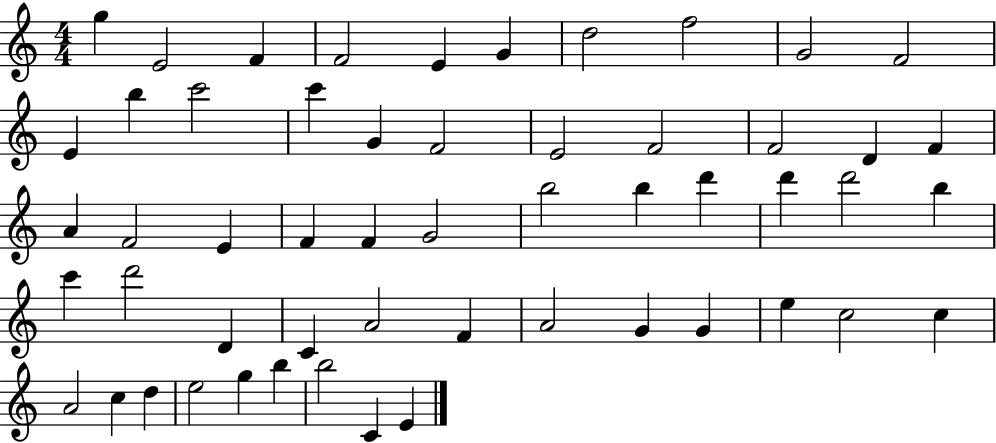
X:1
T:
M:4/4
L:1/8
K:C
g2 E4 F2 | F4 E2 G2 | d4 f4 | G4 F4 |
E2 b2 c'4 | c'2 G2 F4 | E4 F4 | F4 D2 F2 |
A2 F4 E2 | F2 F2 G4 | b4 b2 d'2 | d'2 d'4 b2 |
c'2 d'4 D2 | C2 A4 F2 | A4 G2 G2 | e2 c4 c2 |
A4 c2 d2 | e4 g2 b2 | b4 C2 E2 |]